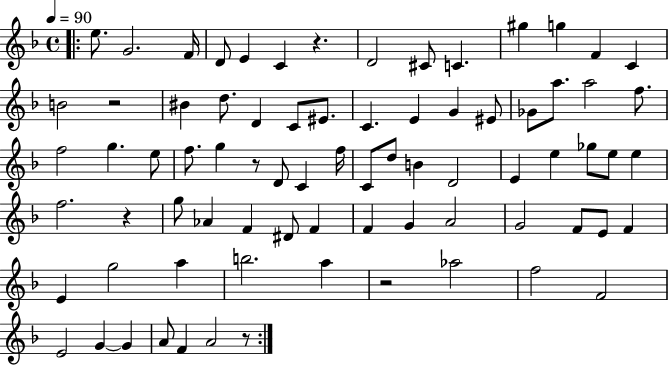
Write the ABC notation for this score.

X:1
T:
M:C
L:1/8
Q:1/4=90
K:F
|: e3/2 G6 F/2 | D E2 C2 z3 | D4 ^C =C3 | ^g2 =g2 F2 C2 |
=B4 z4 | ^B2 d3/2 D2 C ^E3/2 | C3 E2 G2 ^E | _G a3/2 a4 f3/2 |
f4 g3 e | f3/2 g2 z D C2 f/2 | C d =B2 D4 | E2 e2 _g e e2 |
f6 z2 | g _A2 F2 ^D F2 | F2 G2 A4 | G4 F E F2 |
E2 g4 a2 | =b6 a2 | z4 _a4 | f4 F4 |
E4 G2- G2 | A F2 A4 z :|